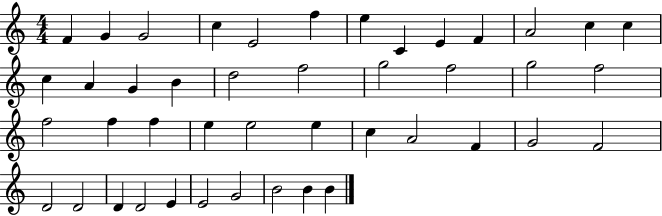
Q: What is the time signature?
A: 4/4